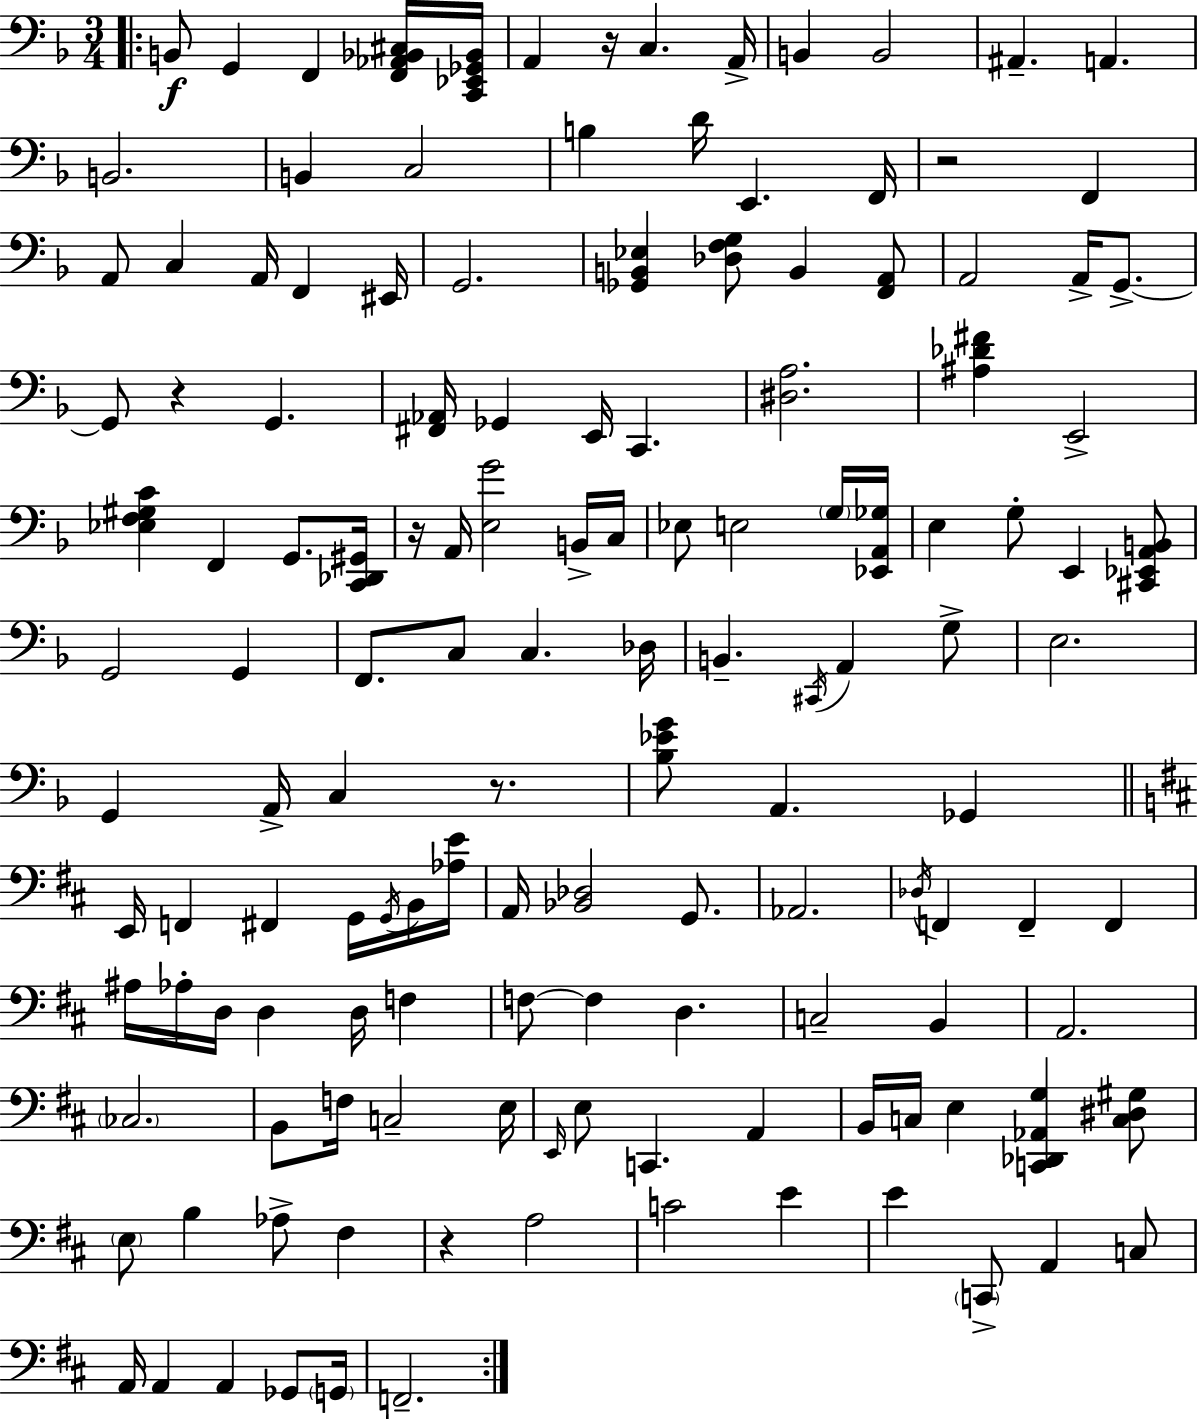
{
  \clef bass
  \numericTimeSignature
  \time 3/4
  \key d \minor
  \repeat volta 2 { \bar ".|:" b,8\f g,4 f,4 <f, aes, bes, cis>16 <c, ees, ges, bes,>16 | a,4 r16 c4. a,16-> | b,4 b,2 | ais,4.-- a,4. | \break b,2. | b,4 c2 | b4 d'16 e,4. f,16 | r2 f,4 | \break a,8 c4 a,16 f,4 eis,16 | g,2. | <ges, b, ees>4 <des f g>8 b,4 <f, a,>8 | a,2 a,16-> g,8.->~ | \break g,8 r4 g,4. | <fis, aes,>16 ges,4 e,16 c,4. | <dis a>2. | <ais des' fis'>4 e,2-> | \break <ees f gis c'>4 f,4 g,8. <c, des, gis,>16 | r16 a,16 <e g'>2 b,16-> c16 | ees8 e2 \parenthesize g16 <ees, a, ges>16 | e4 g8-. e,4 <cis, ees, a, b,>8 | \break g,2 g,4 | f,8. c8 c4. des16 | b,4.-- \acciaccatura { cis,16 } a,4 g8-> | e2. | \break g,4 a,16-> c4 r8. | <bes ees' g'>8 a,4. ges,4 | \bar "||" \break \key d \major e,16 f,4 fis,4 g,16 \acciaccatura { g,16 } b,16 <aes e'>16 | a,16 <bes, des>2 g,8. | aes,2. | \acciaccatura { des16 } f,4 f,4-- f,4 | \break ais16 aes16-. d16 d4 d16 f4 | f8~ f4 d4. | c2-- b,4 | a,2. | \break \parenthesize ces2. | b,8 f16 c2-- e16 | \grace { e,16 } e8 c,4. a,4 | b,16 c16 e4 <c, des, aes, g>4 <c dis gis>8 | \break \parenthesize e8 b4 aes8-> fis4 | r4 a2 | c'2 e'4 | e'4 \parenthesize c,8-> a,4 c8 | \break a,16 a,4 a,4 ges,8 \parenthesize g,16 | f,2.-- | }
}